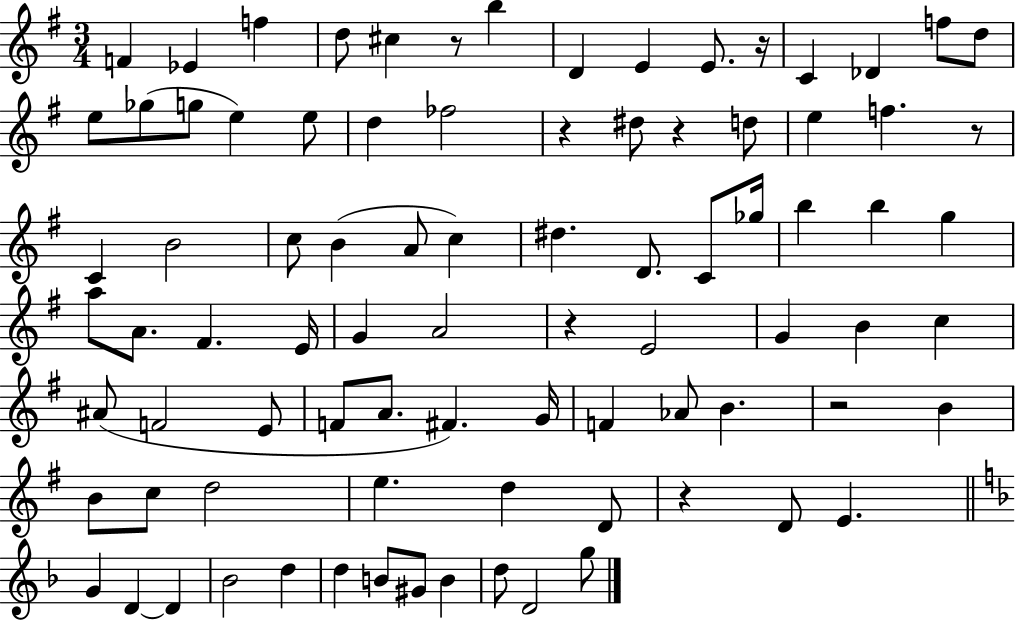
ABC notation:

X:1
T:
M:3/4
L:1/8
K:G
=F2 _E2 =f2 | d ^c2 z b2 | D2 E2 E3/2 z/2 | C2 _D2 =f =d |
e (_g =g e2) e | d2 _f4 | z2 ^d z2 =d | e2 =f3 z |
C2 B4 | c (B2 A c2) | ^d3 =D3/2 C _g/2 | b2 b2 g2 |
a A3/2 F3 E/2 | G2 A4 | z2 E4 | G2 B2 c2 |
(^A =F4 E | =F A3/2 ^F3) G/2 | =F2 _A B3 | z4 B2 |
B c d4 | e3 d2 D | z2 D E3 ||
K:Dm
G2 D2- D2 | B4 d2 | d2 =B ^G =B2 | d D4 g |]